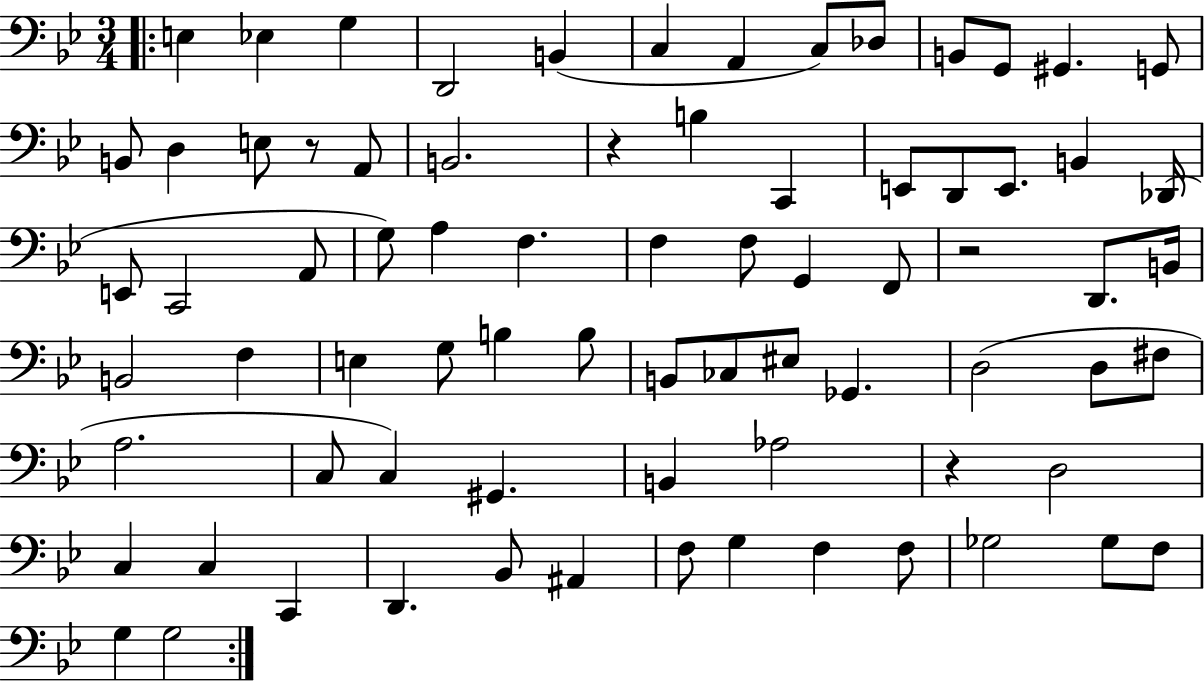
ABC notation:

X:1
T:
M:3/4
L:1/8
K:Bb clef=bass
|: =E,2 _E,2 G,2 | D,,4 (=B,,2 | C,2 A,,2 C,) _D, | =B,, G,, ^G,,3 =G,, |
=B,, D,2 =E, z A,, | =B,,6 | z2 =B,2 C,,2 | =E,, D,, =E,,3/2 =B,,2 (_D,,/2 |
=E,, C,,4 A,, | G,) A,2 F,3 | F,2 F, G,,2 F,, | z4 D,,3/2 =B,,/2 |
=B,,4 F,2 | =E,2 G, =B,2 =B, | =B,, _C, ^E, _G,,3 | (D,4 D, ^F, |
A,6 | C, C,2) ^G,,3 | =B,,2 _A,4 | z2 D,4 |
C,2 C,2 C,,2 | D,,3 B,, ^A,,2 | F, G,2 F,2 F, | _G,4 _G, F, |
G,2 G,4 :|